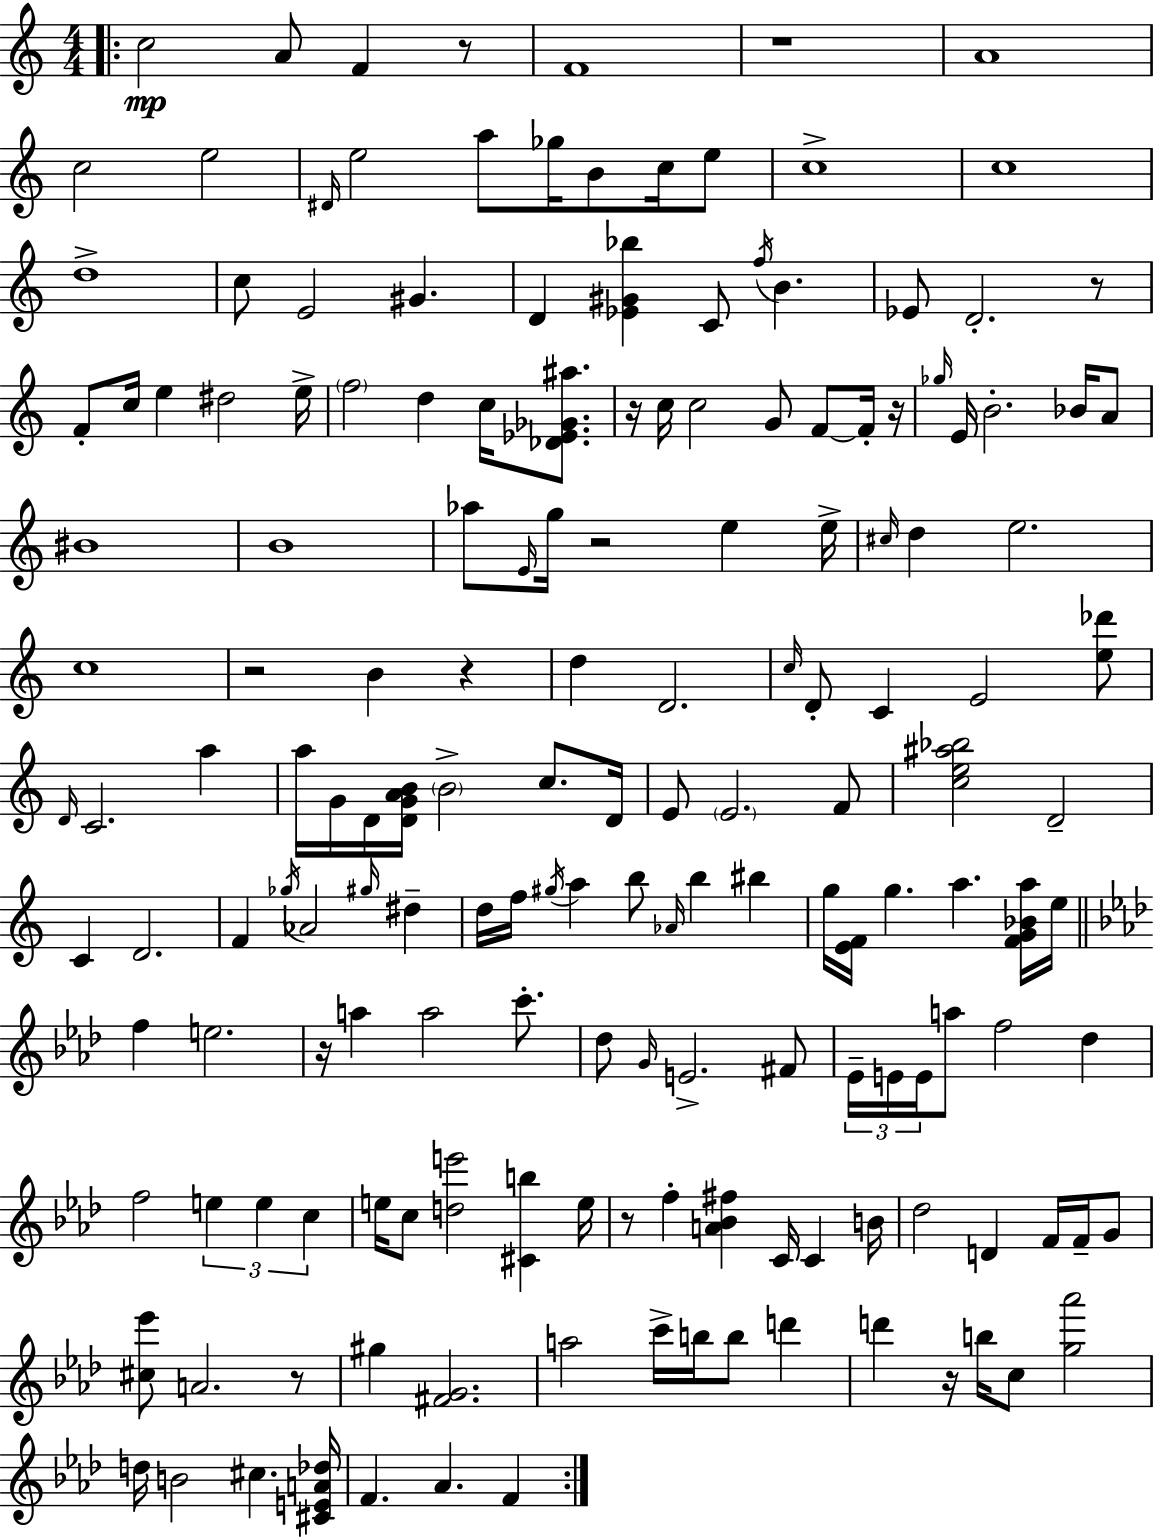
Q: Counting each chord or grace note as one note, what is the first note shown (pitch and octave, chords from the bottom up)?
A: C5